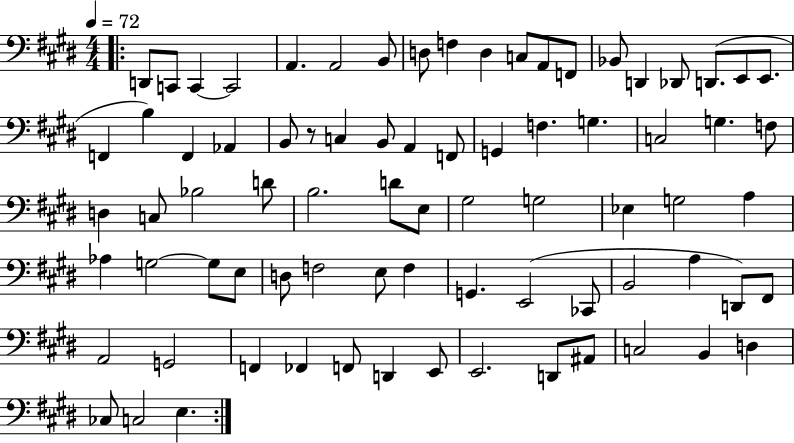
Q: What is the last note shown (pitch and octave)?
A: E3